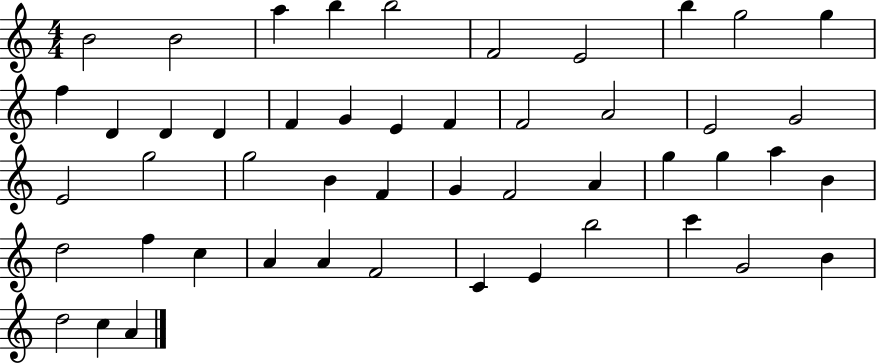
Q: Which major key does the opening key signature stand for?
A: C major